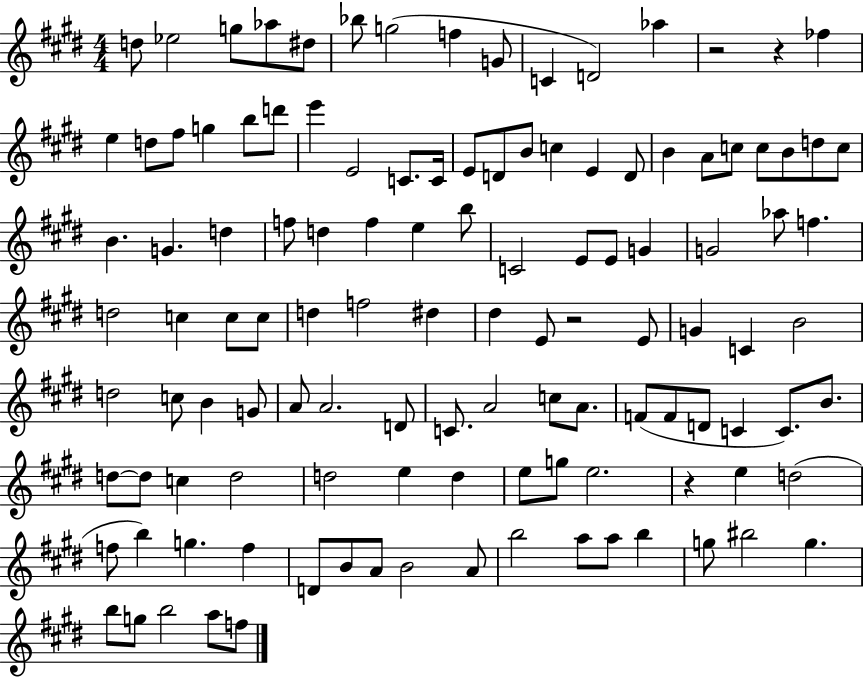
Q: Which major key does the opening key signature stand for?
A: E major